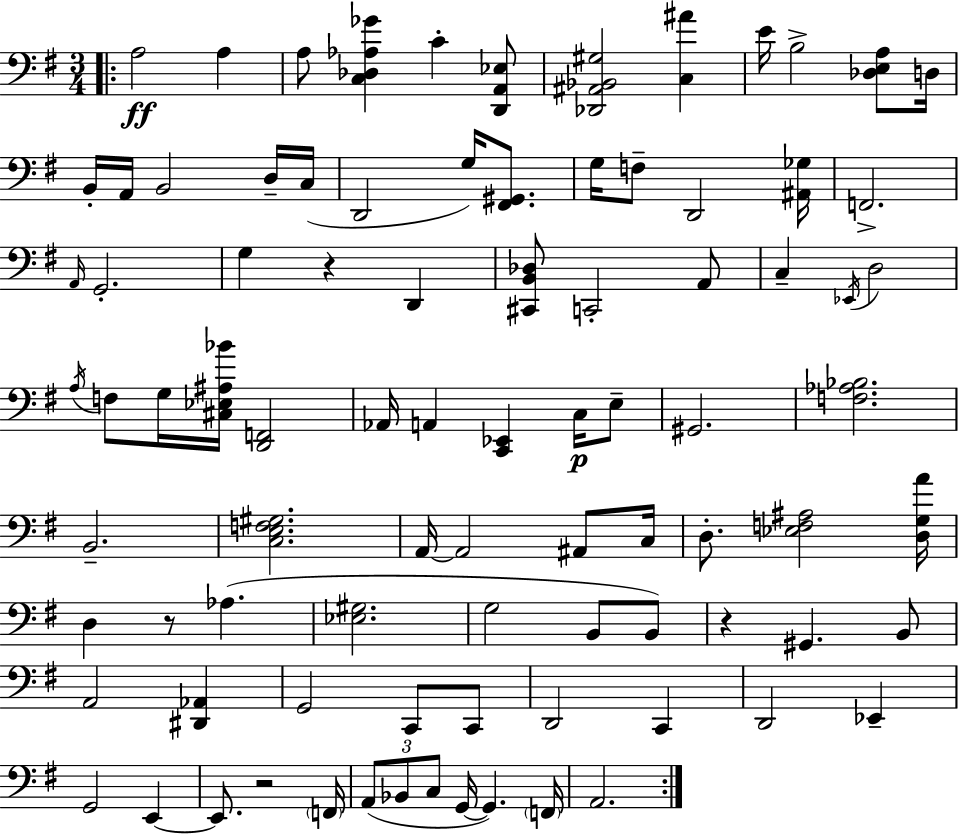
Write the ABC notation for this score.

X:1
T:
M:3/4
L:1/8
K:G clef=bass
|: !ff!A,4 A,2 | A, [C,_D,_A,_G]2 .C2 [=D,,=A,,_E,] | [_D,,^A,,_B,,^G,]4 [C,^A]2 | E/2 !accent!B,4 [_D,E,A,] =D,/2 |
.B,,/2 A,,/2 B,,4 !tenuto!D,/2 (C,/2 | D,,4 G,/2) [F,,^G,,]3/2 | G,/2 !tenuto!=F, D,,4 [^A,,_G,]/2 | !accent!=F,,6 |
{A,,/2} .G,,6 | G,2 z2 D,,2 | [^C,,B,,_D,] .=C,,4 A,, | !tenuto!C,2 {/_E,,/2} D,4 |
{/A,/2} =F, G,/2 [^C,_E,^A,_B]/2 [D,,=F,,]4 | _A,,/2 =A,,2 [C,,_E,,]2 !p!C,/2 !tenuto!=E, | ^G,,6 | [=F,_A,_B,]6 |
!tenuto!B,,6 | [C,E,=F,^G,]6 | A,,/2- A,,4 ^A,, C,/2 | .D,3/2 [_E,=F,^A,]4 [D,G,=A]/2 |
D,2 z (_A,3 | [_E,^G,]6 | G,4 B,, B,,) | z2 ^G,,3 B,, |
A,,4 [^D,,_A,,]2 | G,,4 C,, C,, | D,,4 C,,2 | D,,4 !tenuto!_E,,2 |
G,,4 E,,2- | E,,3/2 z4 =F,,/2 | (3(A,, _B,, C, G,,/2- G,,3) =F,,/2 | A,,6 :|